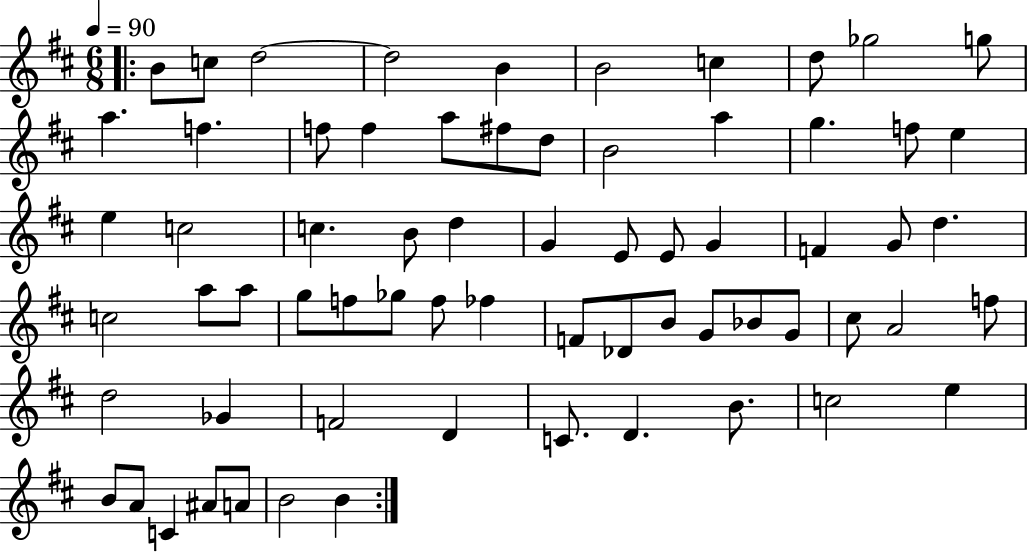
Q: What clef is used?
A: treble